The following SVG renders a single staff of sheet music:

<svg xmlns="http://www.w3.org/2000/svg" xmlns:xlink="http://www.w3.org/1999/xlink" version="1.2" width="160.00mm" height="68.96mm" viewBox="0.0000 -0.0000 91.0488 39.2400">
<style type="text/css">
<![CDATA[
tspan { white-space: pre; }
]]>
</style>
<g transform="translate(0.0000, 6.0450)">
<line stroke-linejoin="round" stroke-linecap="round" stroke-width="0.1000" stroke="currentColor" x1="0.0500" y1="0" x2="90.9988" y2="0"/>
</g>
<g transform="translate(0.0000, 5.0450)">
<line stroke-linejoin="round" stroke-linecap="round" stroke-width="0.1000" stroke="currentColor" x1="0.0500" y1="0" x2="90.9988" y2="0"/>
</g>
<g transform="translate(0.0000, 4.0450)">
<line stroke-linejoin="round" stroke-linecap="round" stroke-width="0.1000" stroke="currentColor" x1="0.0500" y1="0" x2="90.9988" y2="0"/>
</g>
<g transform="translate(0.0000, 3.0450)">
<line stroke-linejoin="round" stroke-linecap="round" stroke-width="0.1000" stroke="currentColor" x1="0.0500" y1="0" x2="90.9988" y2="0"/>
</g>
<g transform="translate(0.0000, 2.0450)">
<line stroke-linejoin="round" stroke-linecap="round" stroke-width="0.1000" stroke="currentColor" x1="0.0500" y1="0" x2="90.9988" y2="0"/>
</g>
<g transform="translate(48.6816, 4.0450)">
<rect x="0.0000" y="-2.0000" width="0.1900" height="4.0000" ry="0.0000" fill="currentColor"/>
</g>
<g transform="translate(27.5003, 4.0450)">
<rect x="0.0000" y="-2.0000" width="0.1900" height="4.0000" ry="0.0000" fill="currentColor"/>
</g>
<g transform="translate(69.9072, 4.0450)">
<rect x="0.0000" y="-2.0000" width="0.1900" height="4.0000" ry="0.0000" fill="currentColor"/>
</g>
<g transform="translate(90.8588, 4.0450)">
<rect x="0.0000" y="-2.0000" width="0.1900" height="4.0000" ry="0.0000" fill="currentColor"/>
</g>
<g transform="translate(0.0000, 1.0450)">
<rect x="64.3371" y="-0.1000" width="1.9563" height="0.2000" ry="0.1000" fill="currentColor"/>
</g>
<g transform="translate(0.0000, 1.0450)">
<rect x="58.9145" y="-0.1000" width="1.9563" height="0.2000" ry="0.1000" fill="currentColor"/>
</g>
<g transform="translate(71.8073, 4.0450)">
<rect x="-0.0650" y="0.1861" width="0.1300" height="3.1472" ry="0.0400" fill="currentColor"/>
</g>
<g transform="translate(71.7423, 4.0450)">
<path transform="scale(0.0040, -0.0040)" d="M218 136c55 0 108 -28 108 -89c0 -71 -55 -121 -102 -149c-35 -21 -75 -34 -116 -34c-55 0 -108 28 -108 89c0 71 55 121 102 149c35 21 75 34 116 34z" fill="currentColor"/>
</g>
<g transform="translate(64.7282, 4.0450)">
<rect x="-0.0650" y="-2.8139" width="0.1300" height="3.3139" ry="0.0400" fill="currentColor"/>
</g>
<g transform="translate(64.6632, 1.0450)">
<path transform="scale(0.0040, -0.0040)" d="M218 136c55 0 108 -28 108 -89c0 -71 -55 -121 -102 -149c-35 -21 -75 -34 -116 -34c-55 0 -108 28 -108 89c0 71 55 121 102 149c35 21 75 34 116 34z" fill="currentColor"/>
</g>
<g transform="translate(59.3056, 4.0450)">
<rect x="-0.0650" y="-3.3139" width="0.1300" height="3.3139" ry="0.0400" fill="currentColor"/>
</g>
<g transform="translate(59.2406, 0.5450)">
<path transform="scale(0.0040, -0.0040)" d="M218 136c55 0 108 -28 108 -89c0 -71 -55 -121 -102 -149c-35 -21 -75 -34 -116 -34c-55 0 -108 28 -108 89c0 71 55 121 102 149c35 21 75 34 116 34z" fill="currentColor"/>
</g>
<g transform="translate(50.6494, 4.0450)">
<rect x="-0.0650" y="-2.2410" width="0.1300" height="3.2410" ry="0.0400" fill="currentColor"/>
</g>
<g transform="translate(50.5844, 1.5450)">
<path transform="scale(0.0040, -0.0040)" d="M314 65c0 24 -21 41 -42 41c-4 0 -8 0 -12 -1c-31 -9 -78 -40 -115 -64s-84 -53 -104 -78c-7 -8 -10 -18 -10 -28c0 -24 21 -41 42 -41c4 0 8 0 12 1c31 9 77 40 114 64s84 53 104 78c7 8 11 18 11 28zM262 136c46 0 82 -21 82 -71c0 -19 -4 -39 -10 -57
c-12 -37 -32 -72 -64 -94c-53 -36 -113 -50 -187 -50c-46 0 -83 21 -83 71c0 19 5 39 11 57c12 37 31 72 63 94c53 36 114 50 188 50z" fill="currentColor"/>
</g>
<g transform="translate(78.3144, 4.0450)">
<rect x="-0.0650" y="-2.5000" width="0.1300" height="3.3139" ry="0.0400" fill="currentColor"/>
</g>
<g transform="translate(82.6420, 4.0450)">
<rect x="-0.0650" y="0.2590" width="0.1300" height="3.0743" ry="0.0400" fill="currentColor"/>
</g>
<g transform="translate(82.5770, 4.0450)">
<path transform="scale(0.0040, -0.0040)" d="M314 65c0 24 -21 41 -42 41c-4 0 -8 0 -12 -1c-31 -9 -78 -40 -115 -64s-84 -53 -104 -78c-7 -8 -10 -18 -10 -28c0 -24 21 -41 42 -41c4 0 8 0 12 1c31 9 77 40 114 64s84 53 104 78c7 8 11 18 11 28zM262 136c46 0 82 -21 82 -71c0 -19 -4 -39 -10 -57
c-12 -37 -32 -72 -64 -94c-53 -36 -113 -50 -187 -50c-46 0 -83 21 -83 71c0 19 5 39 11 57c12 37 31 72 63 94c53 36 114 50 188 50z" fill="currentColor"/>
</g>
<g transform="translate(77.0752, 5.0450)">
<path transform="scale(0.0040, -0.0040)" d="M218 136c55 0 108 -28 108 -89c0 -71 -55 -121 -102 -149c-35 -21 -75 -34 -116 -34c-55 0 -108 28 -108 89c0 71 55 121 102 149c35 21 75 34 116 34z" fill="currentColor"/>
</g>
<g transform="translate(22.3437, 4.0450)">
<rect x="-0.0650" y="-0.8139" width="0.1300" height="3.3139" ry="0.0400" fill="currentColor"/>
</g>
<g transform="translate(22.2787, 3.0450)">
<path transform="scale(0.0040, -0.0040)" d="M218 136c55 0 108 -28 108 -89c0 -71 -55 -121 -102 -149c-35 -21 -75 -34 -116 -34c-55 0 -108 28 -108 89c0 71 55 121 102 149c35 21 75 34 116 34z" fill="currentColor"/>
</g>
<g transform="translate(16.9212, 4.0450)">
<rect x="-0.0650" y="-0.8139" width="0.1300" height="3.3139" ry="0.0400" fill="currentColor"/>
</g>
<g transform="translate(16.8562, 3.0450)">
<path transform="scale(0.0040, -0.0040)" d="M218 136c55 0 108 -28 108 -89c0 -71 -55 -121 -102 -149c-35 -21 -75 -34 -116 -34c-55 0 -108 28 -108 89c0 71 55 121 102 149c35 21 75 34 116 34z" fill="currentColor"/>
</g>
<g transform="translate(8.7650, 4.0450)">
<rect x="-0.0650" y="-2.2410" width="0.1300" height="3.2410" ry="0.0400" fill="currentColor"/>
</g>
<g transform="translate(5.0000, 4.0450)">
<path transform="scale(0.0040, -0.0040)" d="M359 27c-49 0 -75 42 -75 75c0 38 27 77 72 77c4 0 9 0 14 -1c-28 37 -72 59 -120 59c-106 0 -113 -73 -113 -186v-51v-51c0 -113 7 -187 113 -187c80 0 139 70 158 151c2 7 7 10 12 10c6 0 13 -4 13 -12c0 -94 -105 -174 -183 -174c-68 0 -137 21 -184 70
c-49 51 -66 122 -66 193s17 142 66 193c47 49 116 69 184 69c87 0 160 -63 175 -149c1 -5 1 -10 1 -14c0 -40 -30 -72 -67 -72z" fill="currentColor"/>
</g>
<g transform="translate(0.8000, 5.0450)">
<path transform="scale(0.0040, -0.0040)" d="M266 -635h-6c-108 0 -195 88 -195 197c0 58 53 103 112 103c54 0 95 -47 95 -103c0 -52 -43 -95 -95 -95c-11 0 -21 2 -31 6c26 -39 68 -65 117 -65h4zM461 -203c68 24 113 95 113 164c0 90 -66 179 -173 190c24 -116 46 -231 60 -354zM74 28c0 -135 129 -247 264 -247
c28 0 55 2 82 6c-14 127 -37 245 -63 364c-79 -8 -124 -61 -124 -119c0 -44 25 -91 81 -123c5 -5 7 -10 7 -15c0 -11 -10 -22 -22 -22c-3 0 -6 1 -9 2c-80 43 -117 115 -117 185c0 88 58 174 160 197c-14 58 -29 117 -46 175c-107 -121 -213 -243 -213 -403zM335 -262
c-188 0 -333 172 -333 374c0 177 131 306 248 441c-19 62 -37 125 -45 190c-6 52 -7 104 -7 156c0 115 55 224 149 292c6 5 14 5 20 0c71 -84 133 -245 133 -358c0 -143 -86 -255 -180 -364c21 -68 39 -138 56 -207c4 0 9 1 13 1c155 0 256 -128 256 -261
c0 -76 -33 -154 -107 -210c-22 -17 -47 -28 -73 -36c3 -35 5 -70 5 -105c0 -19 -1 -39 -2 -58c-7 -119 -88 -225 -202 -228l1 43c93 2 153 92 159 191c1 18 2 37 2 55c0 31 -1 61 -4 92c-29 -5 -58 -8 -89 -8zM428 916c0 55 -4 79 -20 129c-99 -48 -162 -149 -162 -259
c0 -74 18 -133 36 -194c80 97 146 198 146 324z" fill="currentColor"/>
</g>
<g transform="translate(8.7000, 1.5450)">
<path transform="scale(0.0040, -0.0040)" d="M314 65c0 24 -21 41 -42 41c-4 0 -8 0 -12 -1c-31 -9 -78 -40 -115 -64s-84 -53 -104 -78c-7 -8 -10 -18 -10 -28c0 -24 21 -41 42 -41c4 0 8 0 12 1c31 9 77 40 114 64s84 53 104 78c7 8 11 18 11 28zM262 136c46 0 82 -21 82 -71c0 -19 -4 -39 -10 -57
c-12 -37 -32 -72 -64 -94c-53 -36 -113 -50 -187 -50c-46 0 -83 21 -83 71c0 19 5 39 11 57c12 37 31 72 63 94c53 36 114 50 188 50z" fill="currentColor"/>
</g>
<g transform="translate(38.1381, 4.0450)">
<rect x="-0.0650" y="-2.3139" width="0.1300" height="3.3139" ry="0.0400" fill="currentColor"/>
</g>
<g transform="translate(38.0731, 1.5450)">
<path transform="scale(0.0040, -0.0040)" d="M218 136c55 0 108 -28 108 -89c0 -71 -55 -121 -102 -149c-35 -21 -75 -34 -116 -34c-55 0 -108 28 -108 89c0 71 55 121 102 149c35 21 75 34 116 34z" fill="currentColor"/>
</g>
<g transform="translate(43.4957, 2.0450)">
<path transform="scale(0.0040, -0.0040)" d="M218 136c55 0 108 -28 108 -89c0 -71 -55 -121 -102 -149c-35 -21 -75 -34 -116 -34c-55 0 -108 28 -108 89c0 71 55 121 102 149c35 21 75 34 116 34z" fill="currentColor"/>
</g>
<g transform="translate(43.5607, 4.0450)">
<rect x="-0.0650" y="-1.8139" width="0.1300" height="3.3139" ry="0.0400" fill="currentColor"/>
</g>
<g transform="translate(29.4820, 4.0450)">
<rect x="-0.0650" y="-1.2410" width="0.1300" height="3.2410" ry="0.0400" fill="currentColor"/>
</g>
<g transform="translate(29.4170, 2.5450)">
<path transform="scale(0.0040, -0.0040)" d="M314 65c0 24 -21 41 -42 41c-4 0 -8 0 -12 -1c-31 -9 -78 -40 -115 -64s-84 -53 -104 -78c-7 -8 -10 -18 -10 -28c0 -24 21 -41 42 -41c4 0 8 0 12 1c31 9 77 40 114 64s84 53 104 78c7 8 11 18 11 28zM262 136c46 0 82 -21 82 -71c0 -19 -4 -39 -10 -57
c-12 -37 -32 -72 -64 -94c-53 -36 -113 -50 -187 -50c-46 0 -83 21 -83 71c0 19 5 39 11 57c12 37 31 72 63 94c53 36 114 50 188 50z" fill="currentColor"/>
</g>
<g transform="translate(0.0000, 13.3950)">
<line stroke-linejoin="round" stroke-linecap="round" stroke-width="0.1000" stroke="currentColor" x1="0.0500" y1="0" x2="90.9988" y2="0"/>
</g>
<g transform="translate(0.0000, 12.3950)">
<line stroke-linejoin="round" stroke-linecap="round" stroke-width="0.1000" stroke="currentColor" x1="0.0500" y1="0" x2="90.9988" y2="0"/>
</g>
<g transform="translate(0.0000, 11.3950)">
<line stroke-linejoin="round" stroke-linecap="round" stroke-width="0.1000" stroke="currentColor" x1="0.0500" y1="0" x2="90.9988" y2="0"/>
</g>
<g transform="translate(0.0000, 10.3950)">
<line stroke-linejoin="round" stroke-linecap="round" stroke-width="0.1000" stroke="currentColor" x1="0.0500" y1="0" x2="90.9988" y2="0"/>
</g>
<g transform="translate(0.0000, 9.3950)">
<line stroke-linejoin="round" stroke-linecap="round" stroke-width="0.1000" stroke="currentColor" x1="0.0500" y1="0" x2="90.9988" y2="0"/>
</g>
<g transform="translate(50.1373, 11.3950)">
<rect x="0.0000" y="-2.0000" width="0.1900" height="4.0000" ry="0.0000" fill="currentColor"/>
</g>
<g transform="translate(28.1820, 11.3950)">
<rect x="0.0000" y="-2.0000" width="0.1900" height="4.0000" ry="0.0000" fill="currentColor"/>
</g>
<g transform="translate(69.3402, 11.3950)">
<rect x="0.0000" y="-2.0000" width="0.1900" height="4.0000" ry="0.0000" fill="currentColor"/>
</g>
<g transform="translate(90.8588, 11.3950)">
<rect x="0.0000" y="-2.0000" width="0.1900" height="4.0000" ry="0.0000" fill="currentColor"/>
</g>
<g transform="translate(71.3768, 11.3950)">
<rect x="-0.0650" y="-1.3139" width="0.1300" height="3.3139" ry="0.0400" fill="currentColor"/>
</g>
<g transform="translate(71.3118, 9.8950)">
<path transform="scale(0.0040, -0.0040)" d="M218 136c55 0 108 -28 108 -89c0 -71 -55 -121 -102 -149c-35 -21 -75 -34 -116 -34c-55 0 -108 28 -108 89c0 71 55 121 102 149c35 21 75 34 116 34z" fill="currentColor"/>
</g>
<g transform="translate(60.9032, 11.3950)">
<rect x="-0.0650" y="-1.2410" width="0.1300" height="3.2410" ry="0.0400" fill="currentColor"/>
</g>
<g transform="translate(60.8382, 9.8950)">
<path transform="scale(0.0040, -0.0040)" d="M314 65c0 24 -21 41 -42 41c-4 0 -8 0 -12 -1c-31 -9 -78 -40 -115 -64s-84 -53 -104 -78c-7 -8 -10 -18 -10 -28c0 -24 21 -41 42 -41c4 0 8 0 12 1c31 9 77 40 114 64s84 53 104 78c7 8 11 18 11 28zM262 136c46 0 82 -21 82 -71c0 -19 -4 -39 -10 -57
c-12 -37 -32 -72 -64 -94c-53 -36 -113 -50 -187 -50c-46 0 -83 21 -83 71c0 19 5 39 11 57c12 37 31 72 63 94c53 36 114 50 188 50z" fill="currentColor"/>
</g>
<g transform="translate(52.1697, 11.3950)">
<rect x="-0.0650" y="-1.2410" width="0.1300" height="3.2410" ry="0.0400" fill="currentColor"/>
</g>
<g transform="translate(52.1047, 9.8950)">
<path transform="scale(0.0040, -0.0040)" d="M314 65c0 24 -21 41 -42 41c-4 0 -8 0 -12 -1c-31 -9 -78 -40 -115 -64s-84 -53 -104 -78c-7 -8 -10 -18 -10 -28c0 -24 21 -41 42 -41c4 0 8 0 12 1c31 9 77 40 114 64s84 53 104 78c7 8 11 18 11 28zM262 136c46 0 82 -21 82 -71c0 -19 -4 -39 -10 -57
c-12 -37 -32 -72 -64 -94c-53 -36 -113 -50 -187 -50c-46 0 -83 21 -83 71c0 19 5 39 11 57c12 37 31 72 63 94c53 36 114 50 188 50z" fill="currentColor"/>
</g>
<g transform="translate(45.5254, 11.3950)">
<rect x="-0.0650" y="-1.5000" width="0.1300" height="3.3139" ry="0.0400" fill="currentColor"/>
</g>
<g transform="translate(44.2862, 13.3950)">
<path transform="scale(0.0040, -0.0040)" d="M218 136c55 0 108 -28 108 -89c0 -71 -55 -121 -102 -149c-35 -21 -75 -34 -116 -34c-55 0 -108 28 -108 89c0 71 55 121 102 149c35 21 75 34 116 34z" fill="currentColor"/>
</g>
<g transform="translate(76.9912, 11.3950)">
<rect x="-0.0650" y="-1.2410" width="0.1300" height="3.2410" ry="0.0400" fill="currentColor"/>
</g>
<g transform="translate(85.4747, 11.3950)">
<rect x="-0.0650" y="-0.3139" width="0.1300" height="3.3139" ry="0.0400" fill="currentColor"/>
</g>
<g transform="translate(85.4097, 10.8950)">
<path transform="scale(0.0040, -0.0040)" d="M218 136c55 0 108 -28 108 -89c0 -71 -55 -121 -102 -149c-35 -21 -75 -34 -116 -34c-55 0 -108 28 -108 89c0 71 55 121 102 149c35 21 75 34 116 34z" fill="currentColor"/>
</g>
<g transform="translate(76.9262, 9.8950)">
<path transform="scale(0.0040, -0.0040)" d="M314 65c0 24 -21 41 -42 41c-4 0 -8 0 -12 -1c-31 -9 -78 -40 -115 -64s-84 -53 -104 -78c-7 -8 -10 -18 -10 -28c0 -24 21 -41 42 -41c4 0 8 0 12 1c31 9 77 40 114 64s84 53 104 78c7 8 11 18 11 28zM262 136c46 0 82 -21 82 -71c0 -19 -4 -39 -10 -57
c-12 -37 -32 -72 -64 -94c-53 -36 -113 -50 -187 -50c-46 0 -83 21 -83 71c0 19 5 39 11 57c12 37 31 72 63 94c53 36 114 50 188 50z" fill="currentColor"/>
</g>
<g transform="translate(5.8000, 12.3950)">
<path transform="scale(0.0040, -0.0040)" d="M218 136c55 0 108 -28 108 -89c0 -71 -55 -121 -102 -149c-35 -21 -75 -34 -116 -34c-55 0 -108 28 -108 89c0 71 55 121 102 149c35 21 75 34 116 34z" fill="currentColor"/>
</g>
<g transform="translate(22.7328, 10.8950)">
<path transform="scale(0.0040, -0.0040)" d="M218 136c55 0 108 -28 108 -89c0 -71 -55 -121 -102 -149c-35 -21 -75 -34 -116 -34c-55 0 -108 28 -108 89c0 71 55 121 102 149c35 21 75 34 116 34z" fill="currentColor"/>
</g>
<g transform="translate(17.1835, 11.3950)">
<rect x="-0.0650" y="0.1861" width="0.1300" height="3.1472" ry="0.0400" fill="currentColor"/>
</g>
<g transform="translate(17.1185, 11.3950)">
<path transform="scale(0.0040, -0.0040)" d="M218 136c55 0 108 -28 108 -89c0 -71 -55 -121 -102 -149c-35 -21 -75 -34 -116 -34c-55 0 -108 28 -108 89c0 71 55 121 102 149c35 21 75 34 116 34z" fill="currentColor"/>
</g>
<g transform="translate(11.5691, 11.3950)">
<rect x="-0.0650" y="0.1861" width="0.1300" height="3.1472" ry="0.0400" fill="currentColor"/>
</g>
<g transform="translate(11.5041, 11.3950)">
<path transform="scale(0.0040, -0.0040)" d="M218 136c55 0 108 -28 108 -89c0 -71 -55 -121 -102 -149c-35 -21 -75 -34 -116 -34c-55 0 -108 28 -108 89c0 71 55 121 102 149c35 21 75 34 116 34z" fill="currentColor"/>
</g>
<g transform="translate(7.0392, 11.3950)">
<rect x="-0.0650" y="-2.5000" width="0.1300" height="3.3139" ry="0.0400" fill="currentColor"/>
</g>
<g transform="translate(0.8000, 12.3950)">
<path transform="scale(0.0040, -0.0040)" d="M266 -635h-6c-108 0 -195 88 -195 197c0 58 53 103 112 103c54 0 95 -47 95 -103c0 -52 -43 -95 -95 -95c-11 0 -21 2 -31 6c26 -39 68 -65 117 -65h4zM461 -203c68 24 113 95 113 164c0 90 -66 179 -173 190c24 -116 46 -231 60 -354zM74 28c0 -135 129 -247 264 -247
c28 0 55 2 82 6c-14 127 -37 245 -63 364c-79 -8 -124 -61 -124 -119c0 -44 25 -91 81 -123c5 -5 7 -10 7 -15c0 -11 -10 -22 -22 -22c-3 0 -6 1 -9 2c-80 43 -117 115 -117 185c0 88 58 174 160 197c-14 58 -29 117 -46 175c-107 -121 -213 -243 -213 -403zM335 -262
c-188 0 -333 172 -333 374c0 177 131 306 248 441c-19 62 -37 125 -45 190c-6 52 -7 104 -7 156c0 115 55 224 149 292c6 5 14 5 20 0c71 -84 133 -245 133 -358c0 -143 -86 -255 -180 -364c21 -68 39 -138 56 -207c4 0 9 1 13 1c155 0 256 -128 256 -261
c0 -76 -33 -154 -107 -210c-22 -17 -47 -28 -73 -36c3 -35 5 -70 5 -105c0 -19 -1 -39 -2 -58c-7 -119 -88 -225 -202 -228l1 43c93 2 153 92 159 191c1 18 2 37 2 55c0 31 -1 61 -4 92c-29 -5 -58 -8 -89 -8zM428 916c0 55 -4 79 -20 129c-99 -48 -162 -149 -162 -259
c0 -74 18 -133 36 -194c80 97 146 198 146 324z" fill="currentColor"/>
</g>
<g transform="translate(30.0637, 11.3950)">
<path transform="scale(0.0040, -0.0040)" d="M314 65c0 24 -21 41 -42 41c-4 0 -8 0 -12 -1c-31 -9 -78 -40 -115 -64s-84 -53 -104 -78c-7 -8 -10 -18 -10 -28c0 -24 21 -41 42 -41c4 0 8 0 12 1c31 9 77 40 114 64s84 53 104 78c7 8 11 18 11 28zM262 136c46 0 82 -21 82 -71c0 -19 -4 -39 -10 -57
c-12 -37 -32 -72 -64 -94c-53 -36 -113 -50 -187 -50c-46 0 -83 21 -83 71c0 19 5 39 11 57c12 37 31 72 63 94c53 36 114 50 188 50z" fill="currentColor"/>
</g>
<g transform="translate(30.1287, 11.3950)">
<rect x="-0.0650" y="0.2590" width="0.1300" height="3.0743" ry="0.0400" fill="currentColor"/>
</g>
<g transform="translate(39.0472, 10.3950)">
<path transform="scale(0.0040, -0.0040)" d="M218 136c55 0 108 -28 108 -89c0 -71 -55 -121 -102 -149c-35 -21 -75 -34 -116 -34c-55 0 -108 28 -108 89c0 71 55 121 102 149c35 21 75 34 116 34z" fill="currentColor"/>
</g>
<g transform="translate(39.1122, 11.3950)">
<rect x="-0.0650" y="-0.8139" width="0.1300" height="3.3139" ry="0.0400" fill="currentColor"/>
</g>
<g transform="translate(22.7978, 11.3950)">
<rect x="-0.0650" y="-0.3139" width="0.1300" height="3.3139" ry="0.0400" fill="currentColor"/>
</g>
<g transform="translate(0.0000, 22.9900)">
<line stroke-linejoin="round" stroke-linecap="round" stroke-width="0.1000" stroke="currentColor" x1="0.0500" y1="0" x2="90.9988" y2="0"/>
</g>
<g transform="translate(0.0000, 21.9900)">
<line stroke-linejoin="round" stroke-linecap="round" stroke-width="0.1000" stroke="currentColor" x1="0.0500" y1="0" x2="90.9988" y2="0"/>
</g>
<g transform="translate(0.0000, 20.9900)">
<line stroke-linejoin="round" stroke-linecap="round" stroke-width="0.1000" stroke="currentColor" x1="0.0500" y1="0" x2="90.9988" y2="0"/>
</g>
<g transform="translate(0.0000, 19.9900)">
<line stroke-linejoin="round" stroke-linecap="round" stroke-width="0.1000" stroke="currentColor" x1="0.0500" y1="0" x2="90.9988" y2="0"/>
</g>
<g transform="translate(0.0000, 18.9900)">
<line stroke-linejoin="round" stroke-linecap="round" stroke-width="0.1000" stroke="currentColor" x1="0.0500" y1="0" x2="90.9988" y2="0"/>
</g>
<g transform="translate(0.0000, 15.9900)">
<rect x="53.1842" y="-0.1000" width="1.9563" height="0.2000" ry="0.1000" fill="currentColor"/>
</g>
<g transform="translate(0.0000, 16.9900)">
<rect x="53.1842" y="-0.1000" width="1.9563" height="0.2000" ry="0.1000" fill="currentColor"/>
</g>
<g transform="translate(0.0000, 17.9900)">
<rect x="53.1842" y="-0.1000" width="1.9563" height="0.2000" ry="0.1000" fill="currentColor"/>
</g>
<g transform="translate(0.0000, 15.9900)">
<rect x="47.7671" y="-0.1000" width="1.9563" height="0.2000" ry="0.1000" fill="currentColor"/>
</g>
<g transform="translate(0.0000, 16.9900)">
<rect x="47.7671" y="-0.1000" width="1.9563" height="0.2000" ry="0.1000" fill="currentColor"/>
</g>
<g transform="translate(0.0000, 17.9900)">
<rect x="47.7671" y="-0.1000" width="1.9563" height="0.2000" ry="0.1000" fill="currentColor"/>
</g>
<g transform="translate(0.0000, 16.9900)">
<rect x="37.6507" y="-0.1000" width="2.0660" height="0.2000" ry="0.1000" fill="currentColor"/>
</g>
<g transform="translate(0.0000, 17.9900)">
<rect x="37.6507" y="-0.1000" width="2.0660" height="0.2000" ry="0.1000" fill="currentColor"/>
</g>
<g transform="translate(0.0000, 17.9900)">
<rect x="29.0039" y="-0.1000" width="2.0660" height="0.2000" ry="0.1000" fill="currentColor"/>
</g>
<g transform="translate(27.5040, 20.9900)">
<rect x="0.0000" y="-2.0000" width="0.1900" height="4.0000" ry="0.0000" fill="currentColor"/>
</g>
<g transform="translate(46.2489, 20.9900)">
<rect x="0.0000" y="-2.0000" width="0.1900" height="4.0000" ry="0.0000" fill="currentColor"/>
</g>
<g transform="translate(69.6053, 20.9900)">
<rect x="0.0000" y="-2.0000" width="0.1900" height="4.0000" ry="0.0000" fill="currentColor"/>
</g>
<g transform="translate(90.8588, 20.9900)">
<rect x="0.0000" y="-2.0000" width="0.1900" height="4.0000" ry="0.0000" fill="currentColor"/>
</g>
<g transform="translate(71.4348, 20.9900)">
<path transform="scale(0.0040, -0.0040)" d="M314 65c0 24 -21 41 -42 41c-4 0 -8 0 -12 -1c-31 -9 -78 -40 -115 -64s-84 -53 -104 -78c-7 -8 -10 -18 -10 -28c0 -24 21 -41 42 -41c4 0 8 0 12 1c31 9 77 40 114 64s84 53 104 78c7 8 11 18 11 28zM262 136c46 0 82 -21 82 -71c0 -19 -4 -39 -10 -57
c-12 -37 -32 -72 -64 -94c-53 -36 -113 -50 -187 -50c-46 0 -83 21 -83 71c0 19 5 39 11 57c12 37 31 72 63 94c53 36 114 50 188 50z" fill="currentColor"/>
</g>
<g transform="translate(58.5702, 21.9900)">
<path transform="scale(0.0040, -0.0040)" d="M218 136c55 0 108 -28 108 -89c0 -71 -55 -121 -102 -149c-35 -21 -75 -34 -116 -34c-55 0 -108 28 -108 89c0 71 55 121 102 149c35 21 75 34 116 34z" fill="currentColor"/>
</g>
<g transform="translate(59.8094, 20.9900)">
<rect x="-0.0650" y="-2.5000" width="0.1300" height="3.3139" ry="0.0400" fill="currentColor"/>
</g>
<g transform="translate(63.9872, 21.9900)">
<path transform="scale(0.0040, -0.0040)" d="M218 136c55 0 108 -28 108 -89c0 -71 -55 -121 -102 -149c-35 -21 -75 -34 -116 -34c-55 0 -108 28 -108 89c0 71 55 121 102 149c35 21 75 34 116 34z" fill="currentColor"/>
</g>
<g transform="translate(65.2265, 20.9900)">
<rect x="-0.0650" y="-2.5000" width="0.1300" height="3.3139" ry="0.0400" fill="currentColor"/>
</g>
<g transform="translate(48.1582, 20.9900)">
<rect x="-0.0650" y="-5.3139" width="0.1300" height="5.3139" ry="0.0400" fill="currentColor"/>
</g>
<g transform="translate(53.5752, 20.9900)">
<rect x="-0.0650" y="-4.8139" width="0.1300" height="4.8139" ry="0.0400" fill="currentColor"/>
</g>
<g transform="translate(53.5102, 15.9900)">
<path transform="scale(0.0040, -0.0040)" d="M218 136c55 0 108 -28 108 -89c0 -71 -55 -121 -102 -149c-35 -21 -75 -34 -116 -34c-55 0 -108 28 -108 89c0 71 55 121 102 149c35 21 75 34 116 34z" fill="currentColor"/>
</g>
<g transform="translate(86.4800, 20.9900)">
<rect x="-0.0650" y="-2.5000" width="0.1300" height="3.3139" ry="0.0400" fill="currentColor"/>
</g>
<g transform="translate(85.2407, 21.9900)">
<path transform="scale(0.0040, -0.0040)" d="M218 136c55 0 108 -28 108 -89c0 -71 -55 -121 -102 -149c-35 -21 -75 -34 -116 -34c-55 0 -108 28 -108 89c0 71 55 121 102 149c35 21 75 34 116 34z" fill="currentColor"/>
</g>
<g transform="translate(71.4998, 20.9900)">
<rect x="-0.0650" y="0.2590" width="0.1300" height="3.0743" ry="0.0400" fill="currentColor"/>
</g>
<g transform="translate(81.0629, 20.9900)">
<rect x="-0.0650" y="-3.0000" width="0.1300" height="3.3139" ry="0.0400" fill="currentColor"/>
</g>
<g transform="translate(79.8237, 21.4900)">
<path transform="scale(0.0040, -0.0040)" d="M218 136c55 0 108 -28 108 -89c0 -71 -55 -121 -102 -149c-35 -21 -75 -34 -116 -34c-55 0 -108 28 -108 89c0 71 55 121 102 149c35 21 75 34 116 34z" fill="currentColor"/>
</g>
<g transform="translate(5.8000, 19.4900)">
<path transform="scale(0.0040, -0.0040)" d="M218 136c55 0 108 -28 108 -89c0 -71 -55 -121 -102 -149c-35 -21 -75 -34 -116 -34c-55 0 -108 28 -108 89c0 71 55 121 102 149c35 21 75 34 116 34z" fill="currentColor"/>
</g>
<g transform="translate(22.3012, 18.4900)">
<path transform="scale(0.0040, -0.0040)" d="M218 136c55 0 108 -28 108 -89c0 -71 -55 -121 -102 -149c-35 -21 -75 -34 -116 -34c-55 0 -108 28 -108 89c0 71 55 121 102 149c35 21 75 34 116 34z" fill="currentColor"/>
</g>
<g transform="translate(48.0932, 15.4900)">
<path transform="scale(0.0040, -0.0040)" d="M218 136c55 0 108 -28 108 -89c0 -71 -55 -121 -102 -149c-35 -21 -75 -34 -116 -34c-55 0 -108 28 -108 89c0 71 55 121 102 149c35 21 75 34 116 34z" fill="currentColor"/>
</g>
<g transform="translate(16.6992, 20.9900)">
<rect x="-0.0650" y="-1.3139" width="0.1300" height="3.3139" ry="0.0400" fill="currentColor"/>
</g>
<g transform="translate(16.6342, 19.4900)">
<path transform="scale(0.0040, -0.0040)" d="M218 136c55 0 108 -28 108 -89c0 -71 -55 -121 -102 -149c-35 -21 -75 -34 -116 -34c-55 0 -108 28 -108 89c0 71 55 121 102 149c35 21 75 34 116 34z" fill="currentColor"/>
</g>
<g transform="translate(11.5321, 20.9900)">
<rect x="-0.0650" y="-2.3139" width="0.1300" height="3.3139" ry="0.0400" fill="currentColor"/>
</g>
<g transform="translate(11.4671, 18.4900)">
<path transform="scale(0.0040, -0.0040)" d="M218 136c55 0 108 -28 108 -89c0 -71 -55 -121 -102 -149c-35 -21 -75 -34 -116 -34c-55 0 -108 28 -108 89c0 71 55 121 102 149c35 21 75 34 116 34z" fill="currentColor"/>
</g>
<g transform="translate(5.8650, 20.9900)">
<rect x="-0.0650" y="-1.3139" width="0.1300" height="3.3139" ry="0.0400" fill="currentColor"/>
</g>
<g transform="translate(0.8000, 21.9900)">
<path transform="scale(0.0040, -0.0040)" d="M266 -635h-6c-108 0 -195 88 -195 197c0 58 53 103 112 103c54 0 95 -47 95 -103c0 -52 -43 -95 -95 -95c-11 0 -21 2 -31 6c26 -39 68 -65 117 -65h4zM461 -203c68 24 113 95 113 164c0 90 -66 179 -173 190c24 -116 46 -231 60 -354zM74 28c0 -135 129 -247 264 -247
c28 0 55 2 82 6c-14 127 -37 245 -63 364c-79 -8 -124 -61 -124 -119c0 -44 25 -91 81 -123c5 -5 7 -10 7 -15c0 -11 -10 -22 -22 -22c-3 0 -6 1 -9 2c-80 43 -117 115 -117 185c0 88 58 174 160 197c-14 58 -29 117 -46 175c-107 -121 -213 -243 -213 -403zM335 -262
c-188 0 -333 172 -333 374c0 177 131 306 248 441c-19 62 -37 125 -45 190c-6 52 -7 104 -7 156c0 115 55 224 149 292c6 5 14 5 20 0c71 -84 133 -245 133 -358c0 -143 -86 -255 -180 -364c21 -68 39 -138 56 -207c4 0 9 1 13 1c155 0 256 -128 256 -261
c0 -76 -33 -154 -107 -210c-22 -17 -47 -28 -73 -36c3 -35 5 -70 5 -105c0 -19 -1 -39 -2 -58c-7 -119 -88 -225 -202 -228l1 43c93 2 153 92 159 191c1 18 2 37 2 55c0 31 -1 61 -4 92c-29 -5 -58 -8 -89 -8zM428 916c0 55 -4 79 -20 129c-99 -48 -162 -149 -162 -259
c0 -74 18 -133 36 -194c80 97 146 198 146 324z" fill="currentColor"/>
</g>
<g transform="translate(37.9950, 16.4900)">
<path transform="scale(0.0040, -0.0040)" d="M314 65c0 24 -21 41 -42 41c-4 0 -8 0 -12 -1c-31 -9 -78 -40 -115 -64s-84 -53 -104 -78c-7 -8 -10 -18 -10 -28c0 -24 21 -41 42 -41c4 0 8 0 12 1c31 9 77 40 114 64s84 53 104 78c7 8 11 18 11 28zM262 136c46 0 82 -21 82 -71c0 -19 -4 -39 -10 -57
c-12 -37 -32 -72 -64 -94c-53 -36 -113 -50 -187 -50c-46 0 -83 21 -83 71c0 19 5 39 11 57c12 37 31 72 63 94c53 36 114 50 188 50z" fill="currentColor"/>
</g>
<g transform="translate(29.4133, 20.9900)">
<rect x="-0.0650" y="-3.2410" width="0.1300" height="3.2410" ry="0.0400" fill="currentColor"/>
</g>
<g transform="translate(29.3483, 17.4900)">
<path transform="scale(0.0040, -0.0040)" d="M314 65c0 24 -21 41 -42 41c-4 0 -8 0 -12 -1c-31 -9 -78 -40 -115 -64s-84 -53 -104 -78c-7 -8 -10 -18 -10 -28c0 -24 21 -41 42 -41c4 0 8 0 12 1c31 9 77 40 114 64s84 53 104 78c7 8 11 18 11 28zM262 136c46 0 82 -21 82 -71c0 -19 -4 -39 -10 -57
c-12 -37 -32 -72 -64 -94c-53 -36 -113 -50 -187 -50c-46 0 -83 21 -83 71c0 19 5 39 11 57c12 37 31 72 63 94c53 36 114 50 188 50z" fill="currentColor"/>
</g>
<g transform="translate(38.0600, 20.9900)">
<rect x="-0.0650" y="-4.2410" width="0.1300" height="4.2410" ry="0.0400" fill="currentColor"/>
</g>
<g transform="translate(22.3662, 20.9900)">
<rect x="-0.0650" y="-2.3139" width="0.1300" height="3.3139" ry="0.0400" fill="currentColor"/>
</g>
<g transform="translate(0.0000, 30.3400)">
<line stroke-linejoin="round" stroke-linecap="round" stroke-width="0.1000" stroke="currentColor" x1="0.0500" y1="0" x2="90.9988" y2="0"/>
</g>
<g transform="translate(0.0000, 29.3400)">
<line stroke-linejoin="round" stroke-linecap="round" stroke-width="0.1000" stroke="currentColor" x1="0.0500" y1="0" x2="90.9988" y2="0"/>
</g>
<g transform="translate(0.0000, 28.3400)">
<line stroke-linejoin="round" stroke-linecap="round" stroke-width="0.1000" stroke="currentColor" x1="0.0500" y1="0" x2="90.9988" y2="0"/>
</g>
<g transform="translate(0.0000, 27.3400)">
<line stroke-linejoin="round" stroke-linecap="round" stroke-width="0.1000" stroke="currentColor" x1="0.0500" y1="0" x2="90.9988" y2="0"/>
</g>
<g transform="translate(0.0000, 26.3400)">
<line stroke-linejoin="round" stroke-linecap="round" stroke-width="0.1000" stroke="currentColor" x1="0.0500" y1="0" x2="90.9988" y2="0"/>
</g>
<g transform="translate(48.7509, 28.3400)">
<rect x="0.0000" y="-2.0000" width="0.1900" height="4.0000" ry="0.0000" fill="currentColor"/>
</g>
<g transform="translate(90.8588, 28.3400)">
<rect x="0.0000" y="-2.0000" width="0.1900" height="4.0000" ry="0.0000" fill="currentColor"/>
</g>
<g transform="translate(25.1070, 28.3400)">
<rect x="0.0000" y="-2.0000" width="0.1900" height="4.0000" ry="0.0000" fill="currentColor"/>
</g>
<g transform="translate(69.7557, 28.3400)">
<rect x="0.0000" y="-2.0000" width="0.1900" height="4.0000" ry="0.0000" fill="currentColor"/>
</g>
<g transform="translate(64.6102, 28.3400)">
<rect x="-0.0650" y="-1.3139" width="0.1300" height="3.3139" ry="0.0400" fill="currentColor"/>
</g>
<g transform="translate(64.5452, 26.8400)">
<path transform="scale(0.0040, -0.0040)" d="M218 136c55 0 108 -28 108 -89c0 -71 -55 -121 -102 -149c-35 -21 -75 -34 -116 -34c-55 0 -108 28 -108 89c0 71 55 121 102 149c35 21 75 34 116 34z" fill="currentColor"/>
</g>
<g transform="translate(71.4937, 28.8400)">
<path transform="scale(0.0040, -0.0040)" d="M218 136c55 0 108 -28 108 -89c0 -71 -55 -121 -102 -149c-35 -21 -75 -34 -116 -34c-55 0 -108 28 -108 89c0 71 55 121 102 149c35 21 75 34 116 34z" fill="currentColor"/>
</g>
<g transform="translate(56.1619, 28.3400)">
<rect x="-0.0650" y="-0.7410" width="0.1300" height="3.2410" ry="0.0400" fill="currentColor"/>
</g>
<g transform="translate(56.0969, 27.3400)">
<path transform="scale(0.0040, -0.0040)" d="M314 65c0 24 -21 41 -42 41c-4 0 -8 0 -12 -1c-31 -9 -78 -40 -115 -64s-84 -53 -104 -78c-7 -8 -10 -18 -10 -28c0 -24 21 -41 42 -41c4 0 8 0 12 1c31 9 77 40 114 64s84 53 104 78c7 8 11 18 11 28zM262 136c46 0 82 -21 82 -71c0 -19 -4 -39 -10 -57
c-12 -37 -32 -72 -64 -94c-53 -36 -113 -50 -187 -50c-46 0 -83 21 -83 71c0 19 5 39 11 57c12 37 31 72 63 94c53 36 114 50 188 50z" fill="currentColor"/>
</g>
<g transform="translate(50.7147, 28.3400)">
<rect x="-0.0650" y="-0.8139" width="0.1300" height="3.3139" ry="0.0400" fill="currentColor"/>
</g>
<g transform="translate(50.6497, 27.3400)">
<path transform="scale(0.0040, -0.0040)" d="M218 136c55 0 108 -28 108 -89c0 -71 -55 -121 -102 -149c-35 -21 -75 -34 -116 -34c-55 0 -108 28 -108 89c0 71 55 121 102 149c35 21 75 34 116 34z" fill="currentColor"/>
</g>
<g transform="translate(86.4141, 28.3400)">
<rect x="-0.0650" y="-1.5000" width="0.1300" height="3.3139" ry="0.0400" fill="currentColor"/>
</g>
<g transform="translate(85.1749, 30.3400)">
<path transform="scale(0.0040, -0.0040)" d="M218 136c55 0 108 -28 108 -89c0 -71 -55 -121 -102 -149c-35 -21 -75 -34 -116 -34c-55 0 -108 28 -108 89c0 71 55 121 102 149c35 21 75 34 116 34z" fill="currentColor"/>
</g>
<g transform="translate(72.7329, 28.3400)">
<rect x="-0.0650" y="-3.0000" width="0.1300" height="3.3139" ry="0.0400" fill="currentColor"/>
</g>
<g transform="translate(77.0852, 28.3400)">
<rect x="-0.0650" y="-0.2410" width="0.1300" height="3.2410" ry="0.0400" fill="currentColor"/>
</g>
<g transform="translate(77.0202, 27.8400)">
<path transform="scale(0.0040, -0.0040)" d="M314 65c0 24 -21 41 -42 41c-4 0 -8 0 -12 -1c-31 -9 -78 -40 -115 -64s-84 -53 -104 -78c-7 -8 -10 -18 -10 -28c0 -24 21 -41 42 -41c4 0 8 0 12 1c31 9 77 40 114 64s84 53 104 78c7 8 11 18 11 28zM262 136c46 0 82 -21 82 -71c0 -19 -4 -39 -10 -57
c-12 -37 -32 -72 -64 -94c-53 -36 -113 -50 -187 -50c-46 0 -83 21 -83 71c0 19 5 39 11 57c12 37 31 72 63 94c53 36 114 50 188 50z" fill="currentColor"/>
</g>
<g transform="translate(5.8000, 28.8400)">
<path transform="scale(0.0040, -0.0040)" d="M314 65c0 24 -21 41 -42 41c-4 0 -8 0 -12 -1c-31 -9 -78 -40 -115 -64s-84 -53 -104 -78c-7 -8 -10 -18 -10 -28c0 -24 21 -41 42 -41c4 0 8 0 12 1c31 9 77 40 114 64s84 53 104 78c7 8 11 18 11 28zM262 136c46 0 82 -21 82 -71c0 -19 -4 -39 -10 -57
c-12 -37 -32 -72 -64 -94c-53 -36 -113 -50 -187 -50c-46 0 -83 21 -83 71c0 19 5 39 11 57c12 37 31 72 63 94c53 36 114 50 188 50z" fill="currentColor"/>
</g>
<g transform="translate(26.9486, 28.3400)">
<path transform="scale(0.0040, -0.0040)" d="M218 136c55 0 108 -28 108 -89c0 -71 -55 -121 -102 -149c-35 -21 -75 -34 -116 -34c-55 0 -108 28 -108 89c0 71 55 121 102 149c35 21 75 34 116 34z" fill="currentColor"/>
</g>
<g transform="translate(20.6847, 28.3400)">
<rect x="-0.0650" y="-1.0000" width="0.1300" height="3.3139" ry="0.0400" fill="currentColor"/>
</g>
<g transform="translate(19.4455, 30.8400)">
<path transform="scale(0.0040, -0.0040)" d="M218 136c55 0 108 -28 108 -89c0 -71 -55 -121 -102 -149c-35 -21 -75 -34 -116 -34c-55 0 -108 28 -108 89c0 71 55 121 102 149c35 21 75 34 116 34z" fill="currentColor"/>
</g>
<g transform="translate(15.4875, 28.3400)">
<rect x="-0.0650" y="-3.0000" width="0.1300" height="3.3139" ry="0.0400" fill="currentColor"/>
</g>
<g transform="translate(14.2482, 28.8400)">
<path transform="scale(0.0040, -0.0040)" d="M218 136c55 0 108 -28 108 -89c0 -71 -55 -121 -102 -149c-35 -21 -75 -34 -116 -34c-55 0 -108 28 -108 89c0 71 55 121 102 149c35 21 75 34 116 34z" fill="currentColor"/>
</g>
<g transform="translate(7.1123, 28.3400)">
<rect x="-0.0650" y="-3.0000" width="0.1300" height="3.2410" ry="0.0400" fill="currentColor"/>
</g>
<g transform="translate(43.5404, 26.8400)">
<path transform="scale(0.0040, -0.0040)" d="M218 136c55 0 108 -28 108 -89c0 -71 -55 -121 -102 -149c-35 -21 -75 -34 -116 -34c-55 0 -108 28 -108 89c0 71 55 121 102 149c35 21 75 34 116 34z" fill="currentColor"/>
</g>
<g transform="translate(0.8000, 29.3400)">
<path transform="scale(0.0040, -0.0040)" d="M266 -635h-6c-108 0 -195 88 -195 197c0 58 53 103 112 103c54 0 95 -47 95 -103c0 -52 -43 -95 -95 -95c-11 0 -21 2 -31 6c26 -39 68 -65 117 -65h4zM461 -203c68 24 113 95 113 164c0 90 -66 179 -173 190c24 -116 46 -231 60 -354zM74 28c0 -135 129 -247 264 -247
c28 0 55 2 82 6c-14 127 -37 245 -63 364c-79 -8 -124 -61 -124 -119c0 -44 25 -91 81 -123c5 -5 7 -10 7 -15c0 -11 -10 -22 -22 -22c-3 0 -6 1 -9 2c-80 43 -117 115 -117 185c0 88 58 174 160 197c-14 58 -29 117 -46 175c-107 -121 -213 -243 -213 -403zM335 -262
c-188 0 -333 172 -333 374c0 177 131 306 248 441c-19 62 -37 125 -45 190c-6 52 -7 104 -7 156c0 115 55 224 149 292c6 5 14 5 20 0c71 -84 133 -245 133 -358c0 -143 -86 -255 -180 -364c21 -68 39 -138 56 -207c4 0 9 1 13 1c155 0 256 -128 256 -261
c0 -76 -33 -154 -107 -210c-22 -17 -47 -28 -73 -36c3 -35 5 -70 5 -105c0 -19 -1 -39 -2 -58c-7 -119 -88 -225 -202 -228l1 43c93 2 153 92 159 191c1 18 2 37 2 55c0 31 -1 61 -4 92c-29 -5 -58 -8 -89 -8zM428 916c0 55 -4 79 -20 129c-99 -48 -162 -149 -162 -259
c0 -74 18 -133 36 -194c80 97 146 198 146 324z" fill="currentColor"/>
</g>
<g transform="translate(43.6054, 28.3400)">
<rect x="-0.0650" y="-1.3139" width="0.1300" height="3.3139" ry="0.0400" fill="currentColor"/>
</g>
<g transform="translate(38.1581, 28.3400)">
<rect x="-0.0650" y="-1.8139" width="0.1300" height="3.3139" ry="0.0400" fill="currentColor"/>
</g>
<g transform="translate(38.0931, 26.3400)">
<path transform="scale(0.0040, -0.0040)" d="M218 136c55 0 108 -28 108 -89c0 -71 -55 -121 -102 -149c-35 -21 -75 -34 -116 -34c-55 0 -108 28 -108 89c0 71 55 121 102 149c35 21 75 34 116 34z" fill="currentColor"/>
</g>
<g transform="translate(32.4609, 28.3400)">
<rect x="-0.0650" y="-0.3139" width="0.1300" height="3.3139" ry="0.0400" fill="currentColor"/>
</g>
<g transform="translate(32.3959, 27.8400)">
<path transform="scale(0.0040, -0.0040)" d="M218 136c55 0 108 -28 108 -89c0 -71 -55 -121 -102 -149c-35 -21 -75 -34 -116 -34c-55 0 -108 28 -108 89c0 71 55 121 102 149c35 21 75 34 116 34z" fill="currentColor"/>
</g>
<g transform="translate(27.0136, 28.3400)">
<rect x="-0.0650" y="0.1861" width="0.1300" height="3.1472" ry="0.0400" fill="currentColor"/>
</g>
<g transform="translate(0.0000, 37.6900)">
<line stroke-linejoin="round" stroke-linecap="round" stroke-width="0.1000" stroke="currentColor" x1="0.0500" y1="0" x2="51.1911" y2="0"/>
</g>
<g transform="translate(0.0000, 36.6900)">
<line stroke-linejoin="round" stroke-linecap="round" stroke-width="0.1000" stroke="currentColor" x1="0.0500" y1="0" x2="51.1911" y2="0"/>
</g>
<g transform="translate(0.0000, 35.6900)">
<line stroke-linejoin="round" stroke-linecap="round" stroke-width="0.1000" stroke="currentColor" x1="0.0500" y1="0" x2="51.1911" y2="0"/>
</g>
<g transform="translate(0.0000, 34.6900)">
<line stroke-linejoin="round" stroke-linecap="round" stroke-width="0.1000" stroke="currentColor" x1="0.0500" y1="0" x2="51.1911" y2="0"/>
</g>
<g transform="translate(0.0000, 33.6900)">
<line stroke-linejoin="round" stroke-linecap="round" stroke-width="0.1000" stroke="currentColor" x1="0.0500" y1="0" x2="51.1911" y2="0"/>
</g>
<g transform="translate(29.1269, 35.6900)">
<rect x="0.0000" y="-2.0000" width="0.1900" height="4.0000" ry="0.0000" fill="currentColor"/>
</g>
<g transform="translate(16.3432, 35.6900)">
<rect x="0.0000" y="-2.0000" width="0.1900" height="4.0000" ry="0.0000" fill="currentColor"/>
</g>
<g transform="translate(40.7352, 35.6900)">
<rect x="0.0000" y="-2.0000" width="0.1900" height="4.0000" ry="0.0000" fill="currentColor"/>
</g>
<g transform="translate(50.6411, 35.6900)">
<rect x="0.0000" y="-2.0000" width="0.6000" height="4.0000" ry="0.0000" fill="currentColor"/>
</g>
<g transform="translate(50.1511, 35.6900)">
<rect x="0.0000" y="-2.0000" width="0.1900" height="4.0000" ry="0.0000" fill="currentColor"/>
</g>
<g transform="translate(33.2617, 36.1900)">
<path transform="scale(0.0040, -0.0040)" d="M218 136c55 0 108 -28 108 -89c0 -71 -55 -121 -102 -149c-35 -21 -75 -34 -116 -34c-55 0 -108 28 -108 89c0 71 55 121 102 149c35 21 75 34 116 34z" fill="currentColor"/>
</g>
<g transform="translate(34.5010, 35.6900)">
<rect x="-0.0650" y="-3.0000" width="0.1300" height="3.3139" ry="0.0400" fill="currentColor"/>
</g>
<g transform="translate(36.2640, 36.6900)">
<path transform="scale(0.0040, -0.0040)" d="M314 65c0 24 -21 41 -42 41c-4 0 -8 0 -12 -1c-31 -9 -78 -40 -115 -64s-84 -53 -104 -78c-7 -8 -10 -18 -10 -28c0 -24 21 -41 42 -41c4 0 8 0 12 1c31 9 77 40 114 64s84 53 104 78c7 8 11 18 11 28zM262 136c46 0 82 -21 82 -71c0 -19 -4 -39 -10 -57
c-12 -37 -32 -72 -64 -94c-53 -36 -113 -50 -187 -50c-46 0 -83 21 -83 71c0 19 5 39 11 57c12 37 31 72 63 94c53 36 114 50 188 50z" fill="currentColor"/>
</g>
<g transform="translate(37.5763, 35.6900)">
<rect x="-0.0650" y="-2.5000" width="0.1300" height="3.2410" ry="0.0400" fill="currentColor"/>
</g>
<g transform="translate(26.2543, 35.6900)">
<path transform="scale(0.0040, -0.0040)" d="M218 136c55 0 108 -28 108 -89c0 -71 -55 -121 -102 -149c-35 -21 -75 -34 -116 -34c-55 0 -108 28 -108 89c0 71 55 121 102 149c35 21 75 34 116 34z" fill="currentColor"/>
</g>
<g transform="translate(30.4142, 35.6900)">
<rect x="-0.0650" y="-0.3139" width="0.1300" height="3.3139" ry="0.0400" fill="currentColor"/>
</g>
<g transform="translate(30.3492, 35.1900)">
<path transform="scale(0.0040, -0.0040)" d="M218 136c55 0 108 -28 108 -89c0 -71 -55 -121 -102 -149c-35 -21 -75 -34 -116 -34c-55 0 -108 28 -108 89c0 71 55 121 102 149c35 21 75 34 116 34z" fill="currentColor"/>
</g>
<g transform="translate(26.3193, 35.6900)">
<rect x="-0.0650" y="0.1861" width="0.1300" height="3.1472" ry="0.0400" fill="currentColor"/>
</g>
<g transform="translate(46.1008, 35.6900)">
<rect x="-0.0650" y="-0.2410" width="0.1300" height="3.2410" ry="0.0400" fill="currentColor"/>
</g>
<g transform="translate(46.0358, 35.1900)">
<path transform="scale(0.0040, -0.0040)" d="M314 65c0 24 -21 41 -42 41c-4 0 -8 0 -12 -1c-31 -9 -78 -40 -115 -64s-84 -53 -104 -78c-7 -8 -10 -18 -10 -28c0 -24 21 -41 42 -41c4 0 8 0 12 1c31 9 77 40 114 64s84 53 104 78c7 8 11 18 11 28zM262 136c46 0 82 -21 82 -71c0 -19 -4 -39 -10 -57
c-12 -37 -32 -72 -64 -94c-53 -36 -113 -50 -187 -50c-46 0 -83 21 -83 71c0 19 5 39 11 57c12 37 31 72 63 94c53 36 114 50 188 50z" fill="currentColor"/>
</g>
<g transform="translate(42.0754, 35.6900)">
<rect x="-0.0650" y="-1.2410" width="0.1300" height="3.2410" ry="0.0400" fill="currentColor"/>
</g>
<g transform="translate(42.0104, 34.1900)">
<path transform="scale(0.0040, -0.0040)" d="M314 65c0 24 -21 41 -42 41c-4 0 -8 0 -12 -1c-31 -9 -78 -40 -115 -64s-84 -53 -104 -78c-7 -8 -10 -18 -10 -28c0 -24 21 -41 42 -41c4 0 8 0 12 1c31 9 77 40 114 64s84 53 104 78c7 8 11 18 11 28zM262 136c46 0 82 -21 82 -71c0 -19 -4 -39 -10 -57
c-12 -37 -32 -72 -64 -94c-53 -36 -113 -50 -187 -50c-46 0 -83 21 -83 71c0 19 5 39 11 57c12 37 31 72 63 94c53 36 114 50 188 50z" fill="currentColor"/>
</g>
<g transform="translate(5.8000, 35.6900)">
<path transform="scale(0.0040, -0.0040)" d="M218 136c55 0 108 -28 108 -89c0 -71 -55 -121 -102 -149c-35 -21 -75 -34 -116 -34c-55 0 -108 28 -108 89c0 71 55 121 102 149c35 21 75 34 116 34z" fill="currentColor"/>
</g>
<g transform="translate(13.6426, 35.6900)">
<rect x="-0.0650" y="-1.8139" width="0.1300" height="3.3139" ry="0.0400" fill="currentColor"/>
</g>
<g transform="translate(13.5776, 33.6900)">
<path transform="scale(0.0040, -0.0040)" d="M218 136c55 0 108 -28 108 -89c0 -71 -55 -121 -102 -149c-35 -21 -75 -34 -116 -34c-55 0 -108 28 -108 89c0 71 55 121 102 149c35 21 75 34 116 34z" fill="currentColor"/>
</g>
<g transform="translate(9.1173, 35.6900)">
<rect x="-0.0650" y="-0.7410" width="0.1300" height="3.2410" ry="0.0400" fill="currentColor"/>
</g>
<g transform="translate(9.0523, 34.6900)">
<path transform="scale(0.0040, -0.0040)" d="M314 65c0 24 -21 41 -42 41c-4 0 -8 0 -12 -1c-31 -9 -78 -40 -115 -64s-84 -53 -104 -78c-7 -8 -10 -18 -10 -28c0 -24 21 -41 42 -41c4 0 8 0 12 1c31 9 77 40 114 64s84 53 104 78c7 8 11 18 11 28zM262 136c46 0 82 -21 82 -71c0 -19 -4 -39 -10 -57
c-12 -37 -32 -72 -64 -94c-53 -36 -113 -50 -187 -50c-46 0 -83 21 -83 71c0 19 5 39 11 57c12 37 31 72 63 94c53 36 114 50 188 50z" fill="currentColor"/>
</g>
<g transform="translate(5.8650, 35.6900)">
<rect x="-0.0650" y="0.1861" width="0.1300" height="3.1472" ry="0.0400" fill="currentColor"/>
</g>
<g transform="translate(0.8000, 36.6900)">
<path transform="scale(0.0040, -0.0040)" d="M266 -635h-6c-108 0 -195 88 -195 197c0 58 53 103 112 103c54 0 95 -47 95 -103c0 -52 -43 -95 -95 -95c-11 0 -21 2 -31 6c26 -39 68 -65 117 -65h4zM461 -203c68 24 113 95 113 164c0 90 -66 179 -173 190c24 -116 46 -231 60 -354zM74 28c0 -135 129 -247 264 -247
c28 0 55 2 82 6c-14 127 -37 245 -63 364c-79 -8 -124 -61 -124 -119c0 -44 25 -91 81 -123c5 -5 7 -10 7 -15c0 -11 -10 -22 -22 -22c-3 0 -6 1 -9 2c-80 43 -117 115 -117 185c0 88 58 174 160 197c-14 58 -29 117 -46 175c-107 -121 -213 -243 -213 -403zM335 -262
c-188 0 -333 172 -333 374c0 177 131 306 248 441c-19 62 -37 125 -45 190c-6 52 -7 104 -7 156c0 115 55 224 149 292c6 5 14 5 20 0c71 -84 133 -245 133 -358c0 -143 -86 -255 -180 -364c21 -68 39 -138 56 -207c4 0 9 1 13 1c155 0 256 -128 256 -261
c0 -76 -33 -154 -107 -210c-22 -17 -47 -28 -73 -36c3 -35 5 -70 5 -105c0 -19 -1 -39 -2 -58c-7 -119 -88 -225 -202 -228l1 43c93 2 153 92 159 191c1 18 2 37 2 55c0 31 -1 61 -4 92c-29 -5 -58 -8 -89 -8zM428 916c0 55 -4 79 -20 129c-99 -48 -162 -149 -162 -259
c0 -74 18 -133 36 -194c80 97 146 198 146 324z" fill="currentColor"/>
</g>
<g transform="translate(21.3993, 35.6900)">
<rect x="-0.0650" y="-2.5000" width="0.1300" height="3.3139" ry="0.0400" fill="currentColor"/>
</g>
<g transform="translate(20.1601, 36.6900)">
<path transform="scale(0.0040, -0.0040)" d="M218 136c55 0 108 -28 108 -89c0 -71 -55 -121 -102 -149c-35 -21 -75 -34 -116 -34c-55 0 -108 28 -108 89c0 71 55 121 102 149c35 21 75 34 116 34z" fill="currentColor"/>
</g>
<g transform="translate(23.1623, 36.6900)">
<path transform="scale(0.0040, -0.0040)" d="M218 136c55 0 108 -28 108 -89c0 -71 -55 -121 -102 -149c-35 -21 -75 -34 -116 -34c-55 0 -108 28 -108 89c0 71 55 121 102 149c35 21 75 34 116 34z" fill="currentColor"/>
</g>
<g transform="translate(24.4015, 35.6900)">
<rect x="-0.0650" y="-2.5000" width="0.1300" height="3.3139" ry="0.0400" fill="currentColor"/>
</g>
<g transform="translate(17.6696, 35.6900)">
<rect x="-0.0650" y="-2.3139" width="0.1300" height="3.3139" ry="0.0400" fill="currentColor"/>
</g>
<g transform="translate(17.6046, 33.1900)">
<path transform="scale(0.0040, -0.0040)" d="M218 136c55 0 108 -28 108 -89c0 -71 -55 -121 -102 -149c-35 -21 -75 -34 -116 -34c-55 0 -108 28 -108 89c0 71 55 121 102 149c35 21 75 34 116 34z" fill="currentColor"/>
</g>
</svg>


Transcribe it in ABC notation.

X:1
T:
M:C
L:1/8
K:C
g4 d2 d2 | e4 g2 f2 | g4 b2 a2 | B2 G2 B4 |
G2 B2 B2 c2 | B4 d2 E2 | e4 e4 | e2 e4 c2 |
e2 g2 e2 g2 | b4 d'4 | f'2 e'2 G2 G2 | B4 A2 G2 |
A4 A2 D2 | B2 c2 f2 e2 | d2 d4 e2 | A2 c4 E2 |
B2 d4 f2 | g2 G2 G2 B2 | c2 A2 G4 | e4 c4 |]